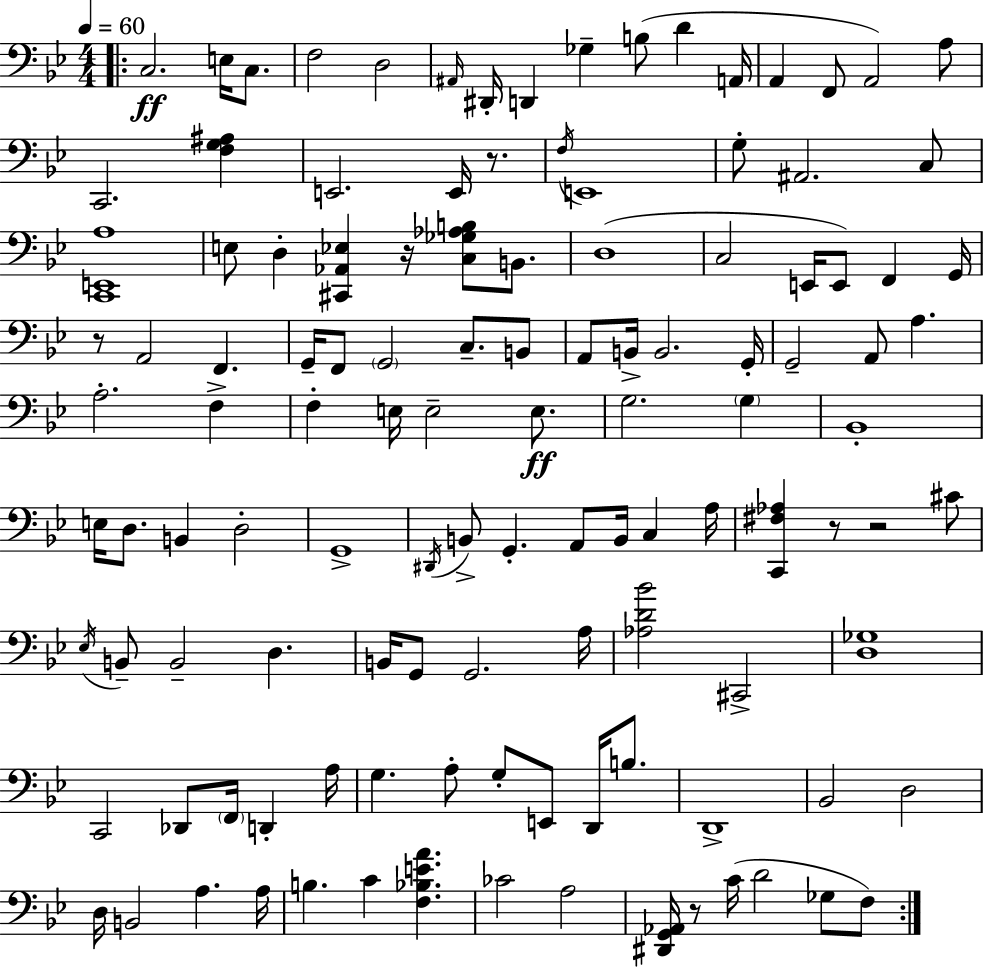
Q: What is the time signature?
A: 4/4